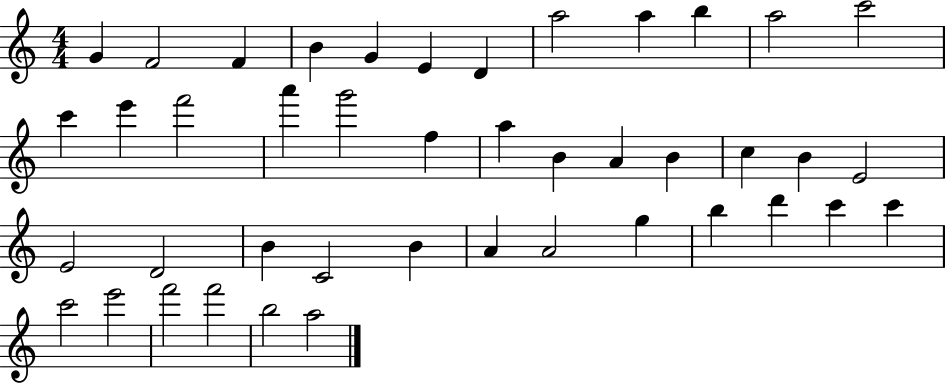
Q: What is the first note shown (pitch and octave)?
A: G4